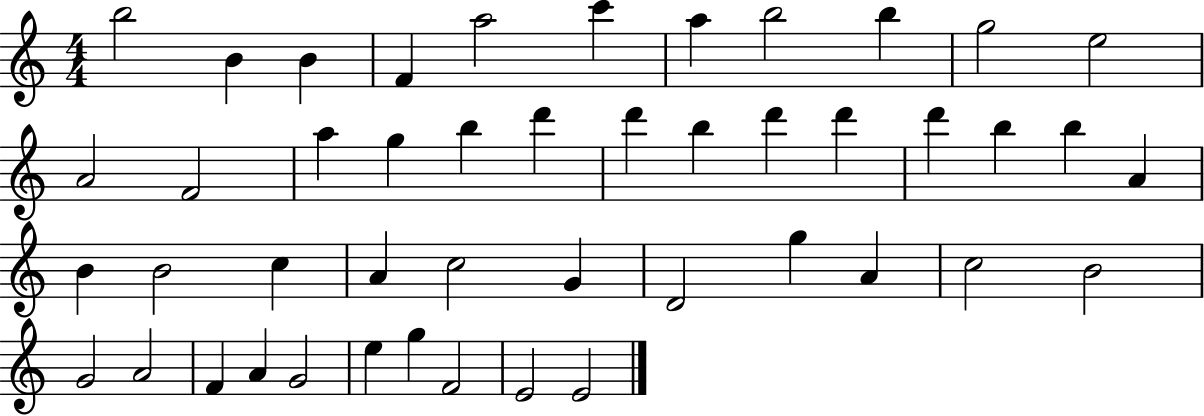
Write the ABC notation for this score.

X:1
T:
M:4/4
L:1/8
K:C
b4 B2 B2 | F2 a4 c'2 | a2 b4 b2 | g4 e4 |
A4 F4 | a2 g2 b2 d'2 | d'2 b2 d'2 d'2 | d'2 b2 b2 A2 |
B2 B4 c2 | A2 c4 G2 | D4 g2 A2 | c4 B4 |
G4 A4 | F2 A2 G4 | e2 g2 F4 | E4 E4 |]